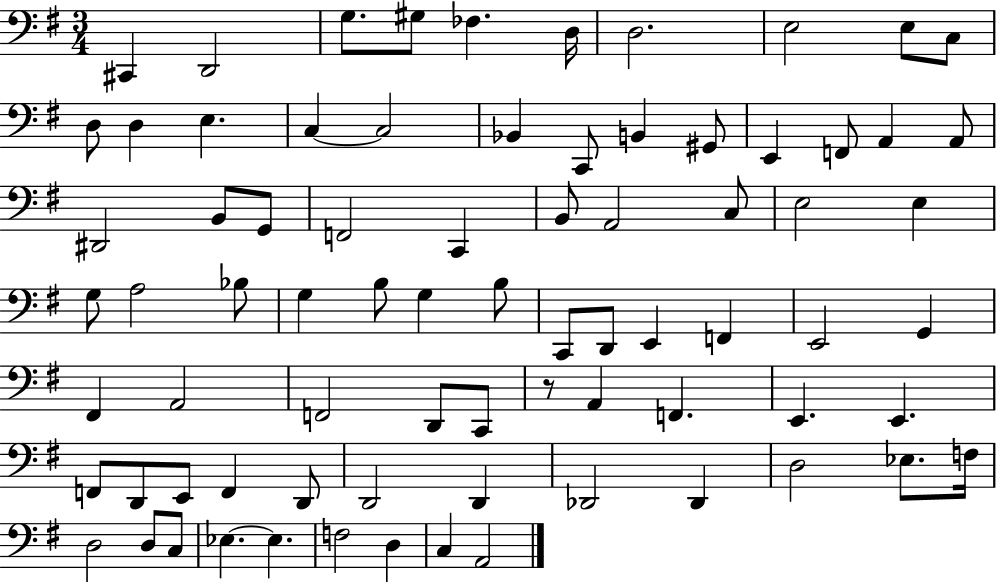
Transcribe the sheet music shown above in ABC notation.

X:1
T:
M:3/4
L:1/8
K:G clef=bass
^C,,2 D,,4 | G,3/2 ^G, _F,3 D,/2 | D,6 | E,4 E, C, |
D, D,2 E,3 | C,2- C,4 | _B,,2 C,, =B,,2 ^G,, | E,,2 =F,, A,,2 A,, |
^D,,4 B,, G,, | =F,,4 C,,2 | B,, A,,4 C, | E,4 E,2 |
G, A,4 _B, | G,2 B, G,2 B, | C,, D,, E,,2 =F,,2 | E,,4 G,,2 |
F,,2 A,,4 | =F,,4 D,, C,, | z A,,2 =F,,3 | E,,3 E,,3 |
=F,, D,, E,, =F,,2 D,, | D,,4 D,,2 | _D,,4 _D,,2 | D,4 _E,3/2 =F,/2 |
D,4 D, C, | _E,3- _E,3 | =F,4 D,2 | C,2 A,,4 |]